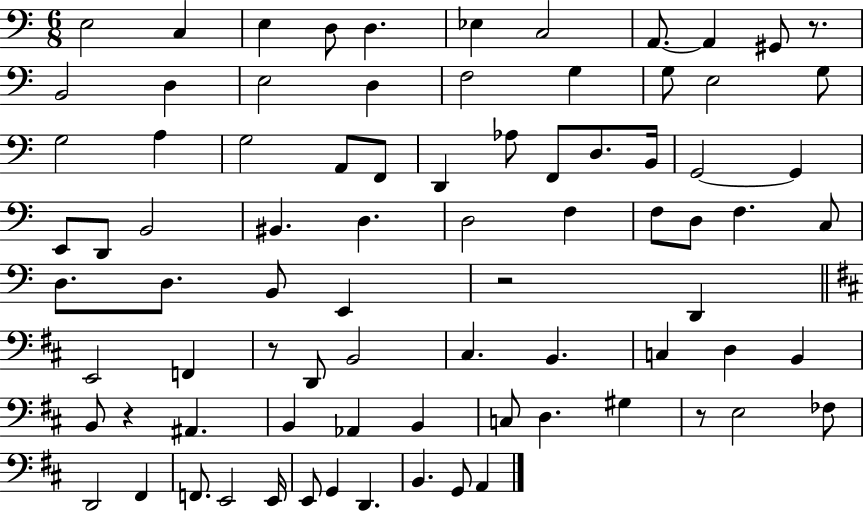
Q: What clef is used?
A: bass